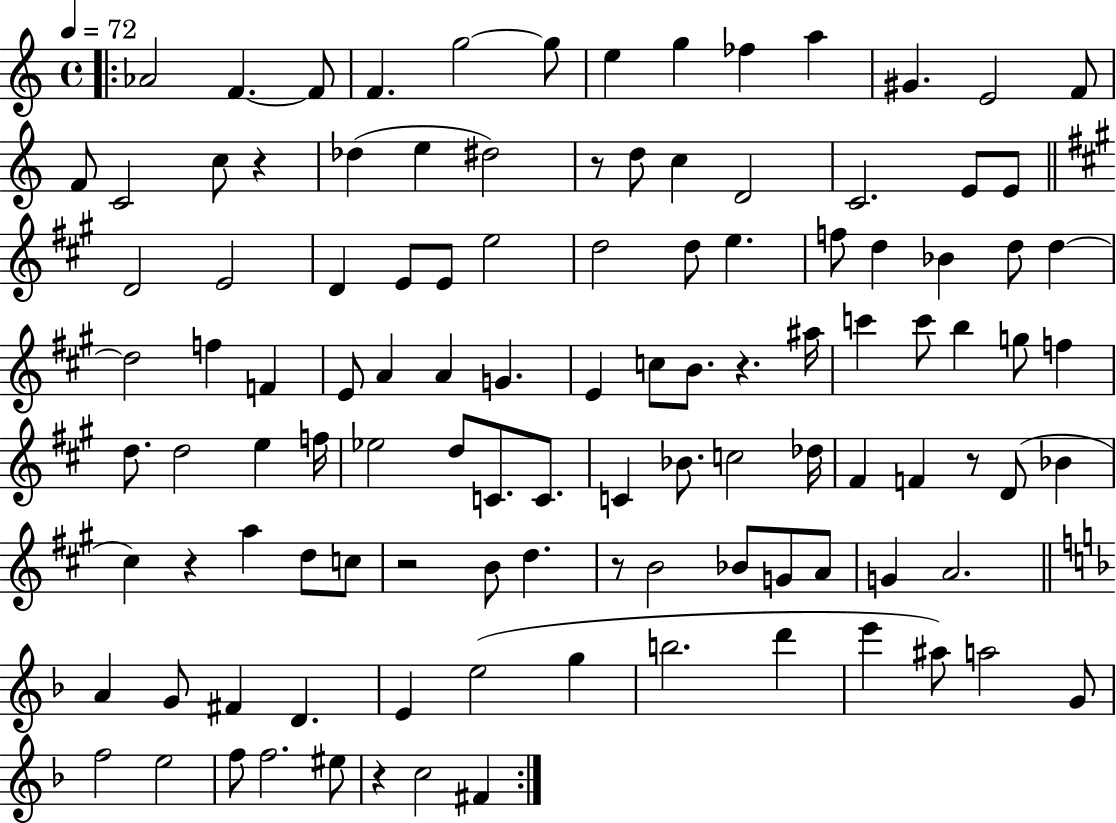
{
  \clef treble
  \time 4/4
  \defaultTimeSignature
  \key c \major
  \tempo 4 = 72
  \repeat volta 2 { \bar ".|:" aes'2 f'4.~ f'8 | f'4. g''2~ g''8 | e''4 g''4 fes''4 a''4 | gis'4. e'2 f'8 | \break f'8 c'2 c''8 r4 | des''4( e''4 dis''2) | r8 d''8 c''4 d'2 | c'2. e'8 e'8 | \break \bar "||" \break \key a \major d'2 e'2 | d'4 e'8 e'8 e''2 | d''2 d''8 e''4. | f''8 d''4 bes'4 d''8 d''4~ | \break d''2 f''4 f'4 | e'8 a'4 a'4 g'4. | e'4 c''8 b'8. r4. ais''16 | c'''4 c'''8 b''4 g''8 f''4 | \break d''8. d''2 e''4 f''16 | ees''2 d''8 c'8. c'8. | c'4 bes'8. c''2 des''16 | fis'4 f'4 r8 d'8( bes'4 | \break cis''4) r4 a''4 d''8 c''8 | r2 b'8 d''4. | r8 b'2 bes'8 g'8 a'8 | g'4 a'2. | \break \bar "||" \break \key f \major a'4 g'8 fis'4 d'4. | e'4 e''2( g''4 | b''2. d'''4 | e'''4 ais''8) a''2 g'8 | \break f''2 e''2 | f''8 f''2. eis''8 | r4 c''2 fis'4 | }
}